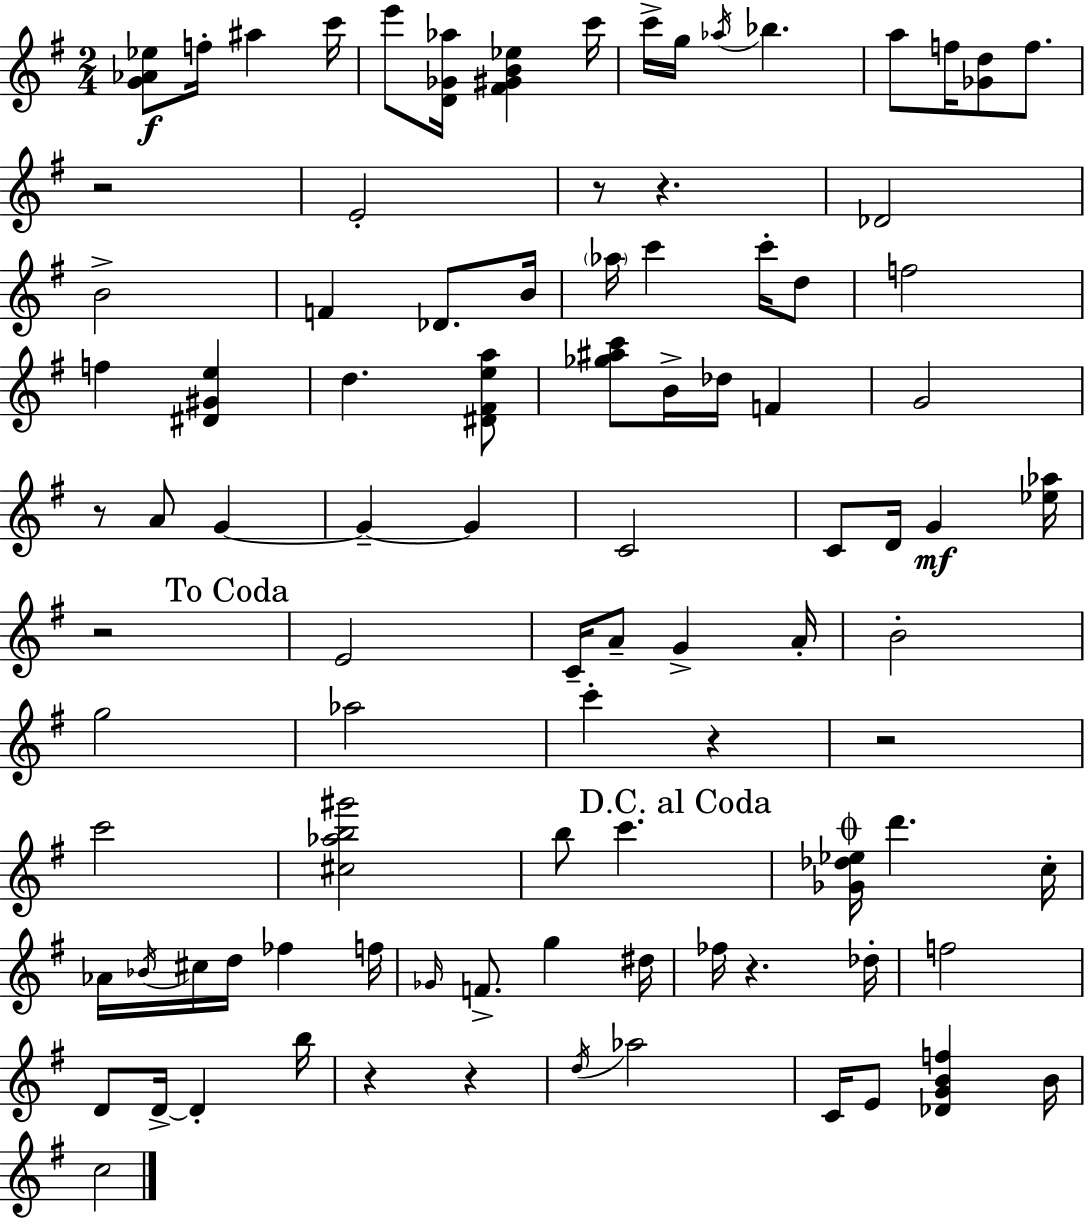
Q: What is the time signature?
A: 2/4